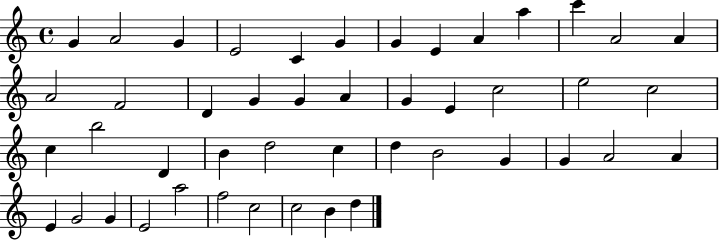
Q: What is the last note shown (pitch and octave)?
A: D5